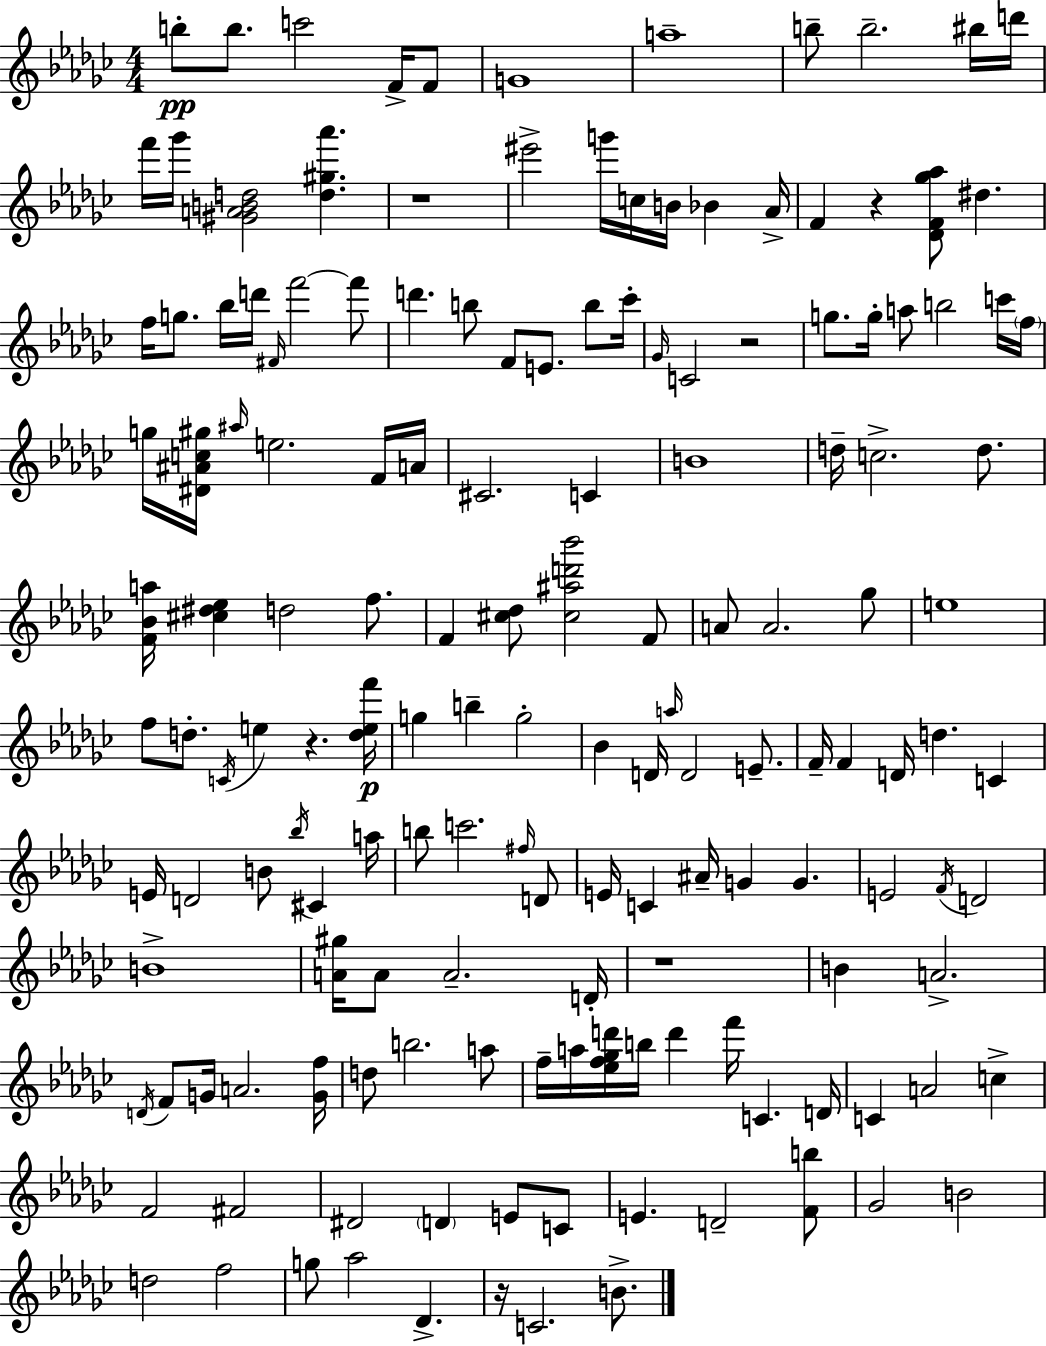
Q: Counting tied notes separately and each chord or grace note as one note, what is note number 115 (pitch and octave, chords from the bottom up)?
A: G4